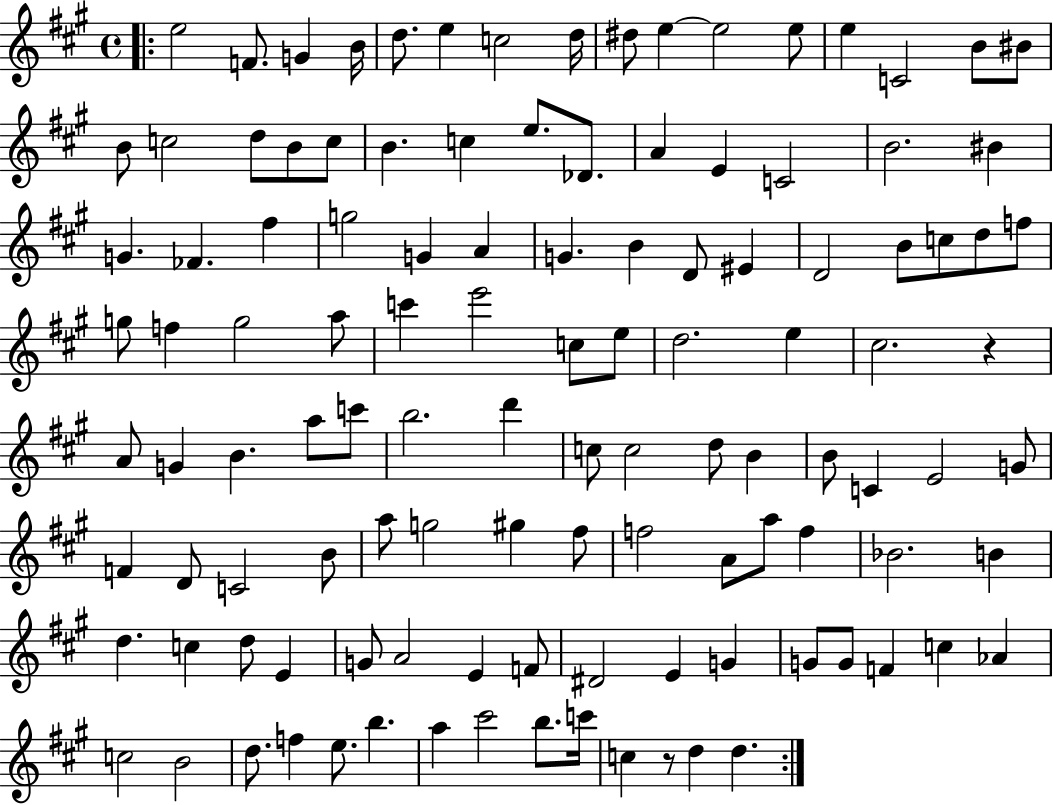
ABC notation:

X:1
T:
M:C
L:1/8
K:A
|: e4 =F3/2 =G2 B/2 | d3/2 e2 =c4 d/2 | ^d e2- e4 e | e2 =C4 B ^B |
B =c4 d B =c | B3 =c2 e3/2 _D3/2 | A2 E2 =C4 | B6 ^B2 |
=G3 _F3 ^f2 | =g4 =G2 A2 | =G3 B2 D ^E2 | D4 B =c d =f |
=g =f2 =g4 a | =c'2 e'4 =c e | d6 e2 | c6 z2 |
A =G2 B3 a =c' | b6 d'2 | =c =c4 d B2 | B =C2 E4 =G |
=F2 D =C4 B | a =g4 ^g2 f | =f4 A a =f2 | _B6 =B2 |
d3 =c2 d E2 | =G A4 E2 =F | ^D4 E2 =G2 | =G =G =F2 =c2 _A2 |
=c4 B4 | d3/2 =f2 e3/2 b3 | a2 c'4 b3/2 =c'/2 | =c2 z d2 d3 :|